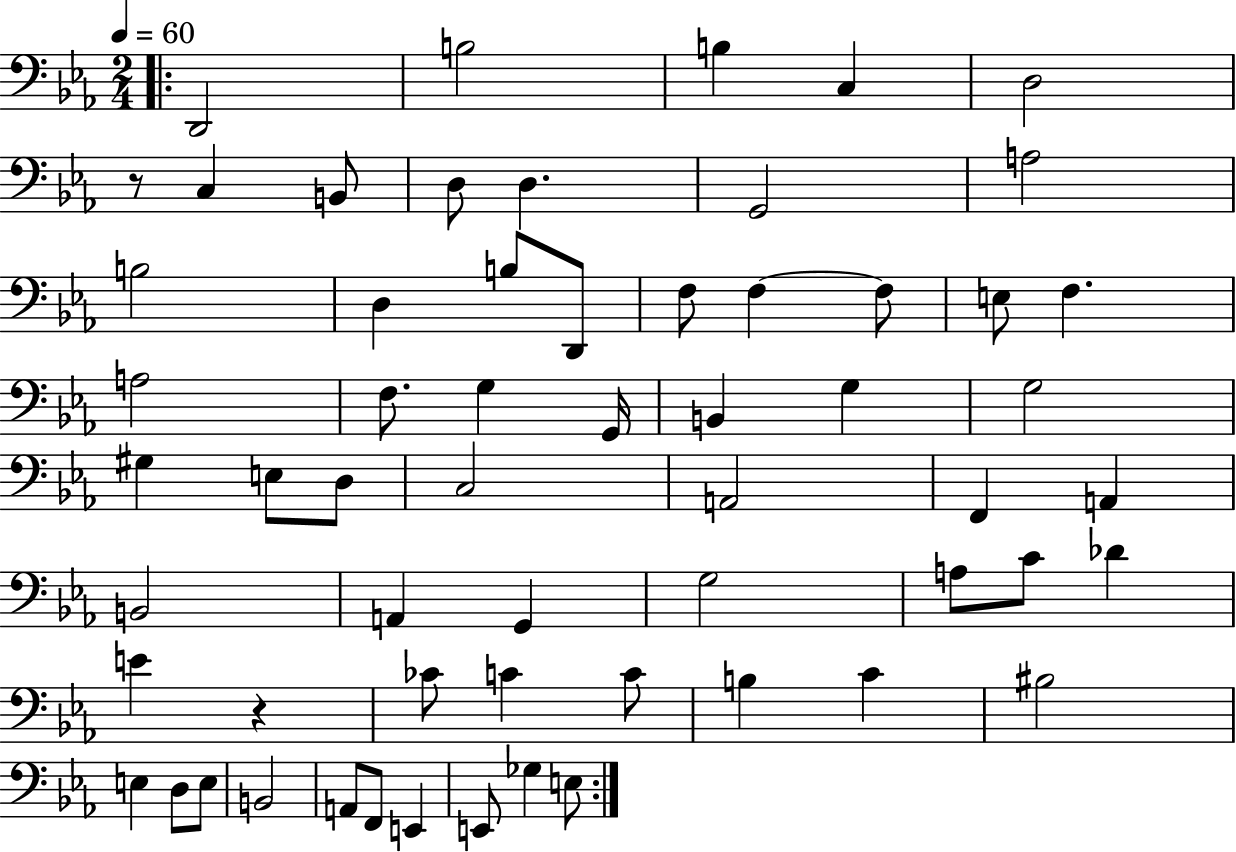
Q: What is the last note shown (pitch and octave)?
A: E3